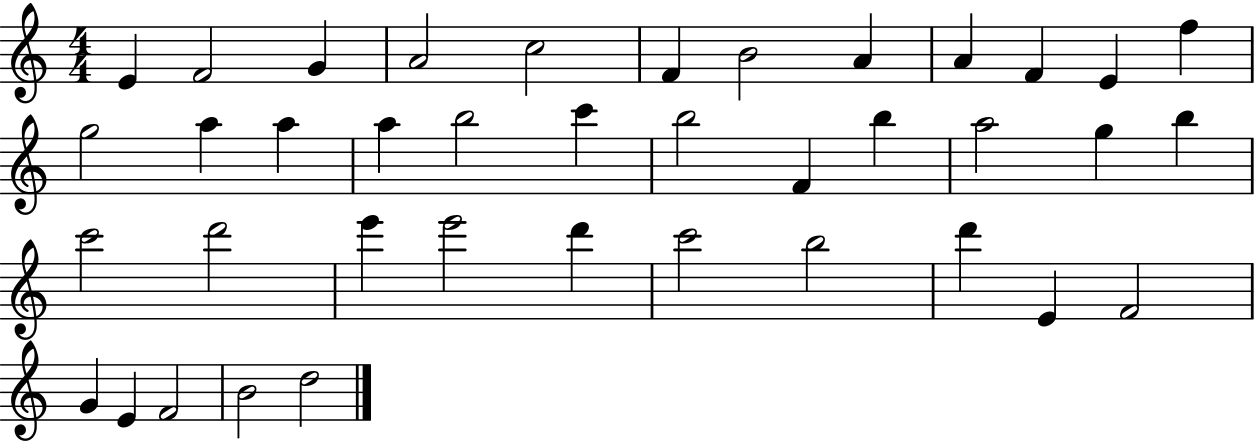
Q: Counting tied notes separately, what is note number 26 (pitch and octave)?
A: D6